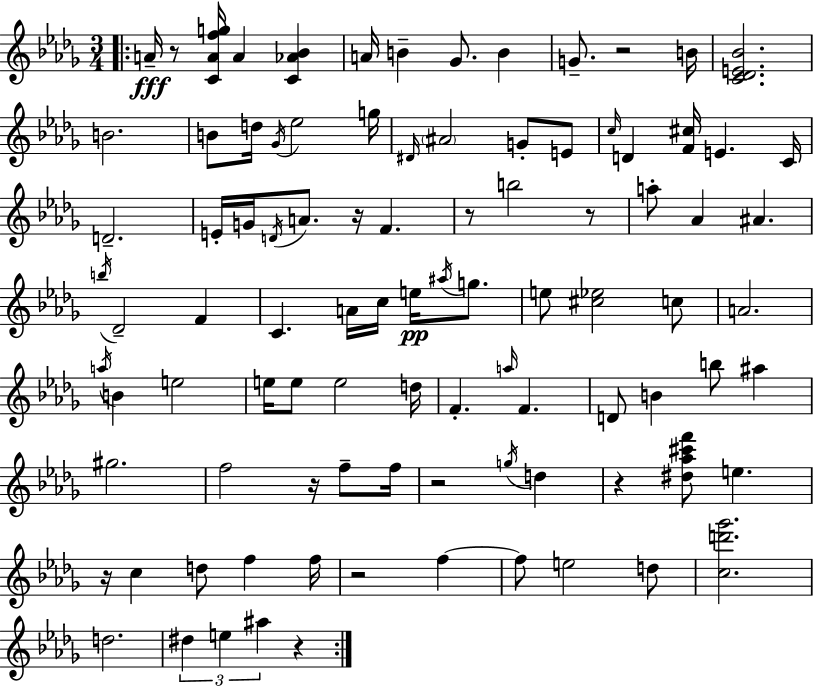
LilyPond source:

{
  \clef treble
  \numericTimeSignature
  \time 3/4
  \key bes \minor
  \repeat volta 2 { \bar ".|:" a'16--\fff r8 <c' a' f'' g''>16 a'4 <c' aes' bes'>4 | a'16 b'4-- ges'8. b'4 | g'8.-- r2 b'16 | <c' des' e' bes'>2. | \break b'2. | b'8 d''16 \acciaccatura { ges'16 } ees''2 g''16 | \grace { dis'16 } \parenthesize ais'2 g'8-. e'8 | \grace { c''16 } d'4 <f' cis''>16 e'4. c'16 | \break d'2.-- | e'16-. g'16 \acciaccatura { d'16 } a'8. r16 f'4. | r8 b''2 r8 | a''8-. aes'4 ais'4. | \break \acciaccatura { b''16 } des'2-- f'4 | c'4. a'16 c''16 e''16\pp \acciaccatura { ais''16 } g''8. | e''8 <cis'' ees''>2 c''8 | a'2. | \break \acciaccatura { a''16 } b'4 e''2 | e''16 e''8 e''2 d''16 | f'4.-. \grace { a''16 } f'4. | d'8 b'4 b''8 ais''4 | \break gis''2. | f''2 r16 f''8-- f''16 | r2 \acciaccatura { g''16 } d''4 | r4 <dis'' aes'' cis''' f'''>8 e''4. | \break r16 c''4 d''8 f''4 f''16 | r2 f''4~ | f''8 e''2 d''8 | <c'' d''' ges'''>2. | \break d''2. | \tuplet 3/2 { dis''4 e''4 ais''4 } r4 | }
}